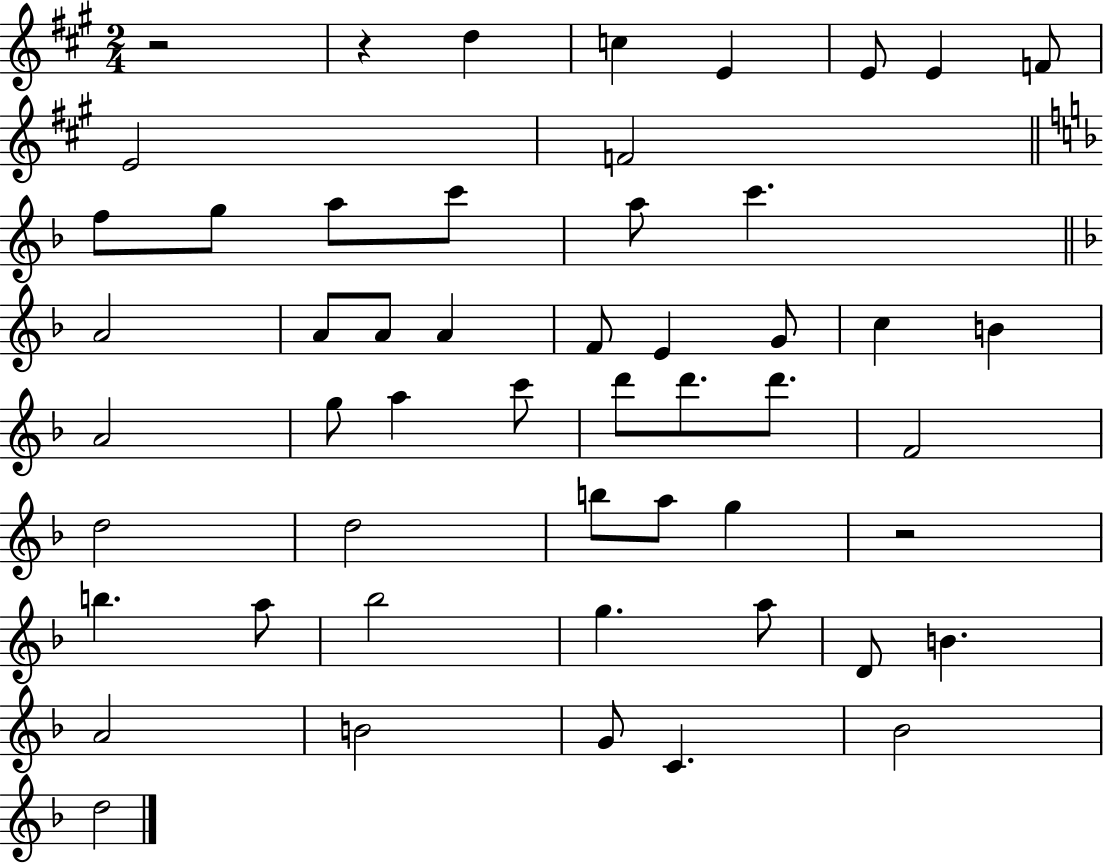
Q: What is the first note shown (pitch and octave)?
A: D5